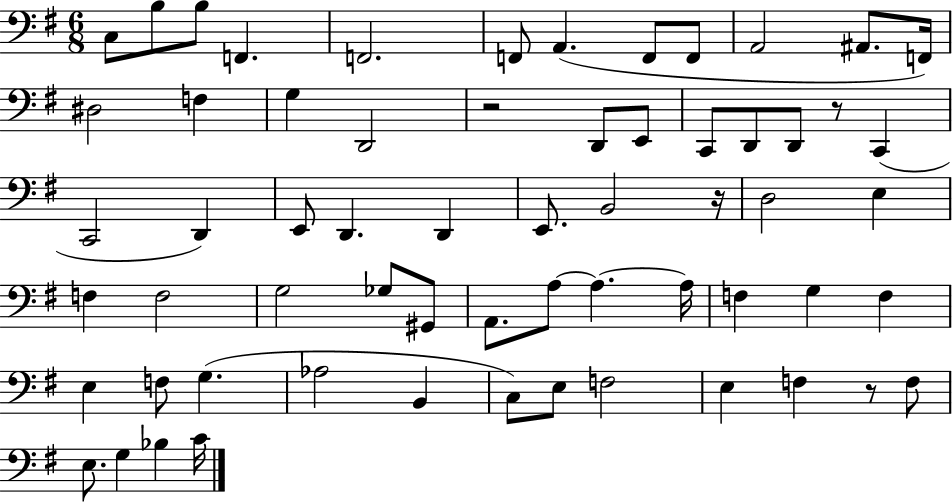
{
  \clef bass
  \numericTimeSignature
  \time 6/8
  \key g \major
  c8 b8 b8 f,4. | f,2. | f,8 a,4.( f,8 f,8 | a,2 ais,8. f,16) | \break dis2 f4 | g4 d,2 | r2 d,8 e,8 | c,8 d,8 d,8 r8 c,4( | \break c,2 d,4) | e,8 d,4. d,4 | e,8. b,2 r16 | d2 e4 | \break f4 f2 | g2 ges8 gis,8 | a,8. a8~ a4.~ a16 | f4 g4 f4 | \break e4 f8 g4.( | aes2 b,4 | c8) e8 f2 | e4 f4 r8 f8 | \break e8. g4 bes4 c'16 | \bar "|."
}